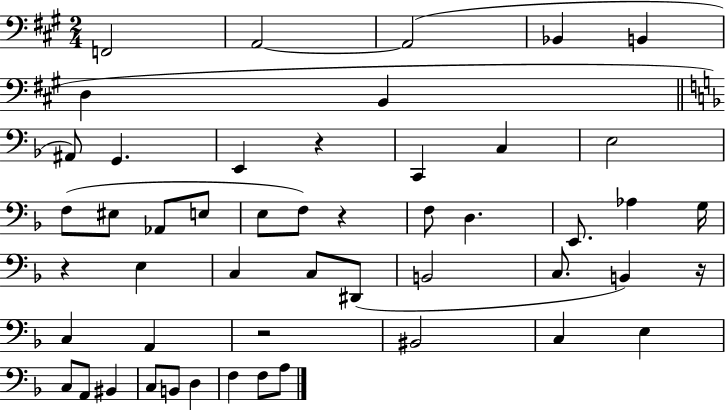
F2/h A2/h A2/h Bb2/q B2/q D3/q B2/q A#2/e G2/q. E2/q R/q C2/q C3/q E3/h F3/e E#3/e Ab2/e E3/e E3/e F3/e R/q F3/e D3/q. E2/e. Ab3/q G3/s R/q E3/q C3/q C3/e D#2/e B2/h C3/e. B2/q R/s C3/q A2/q R/h B#2/h C3/q E3/q C3/e A2/e B#2/q C3/e B2/e D3/q F3/q F3/e A3/e